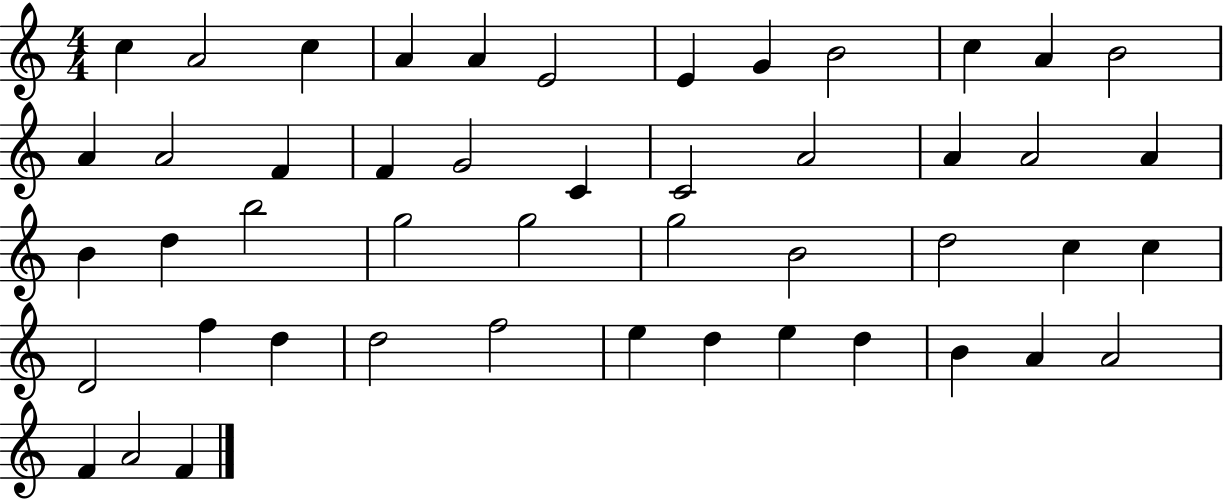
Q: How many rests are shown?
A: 0